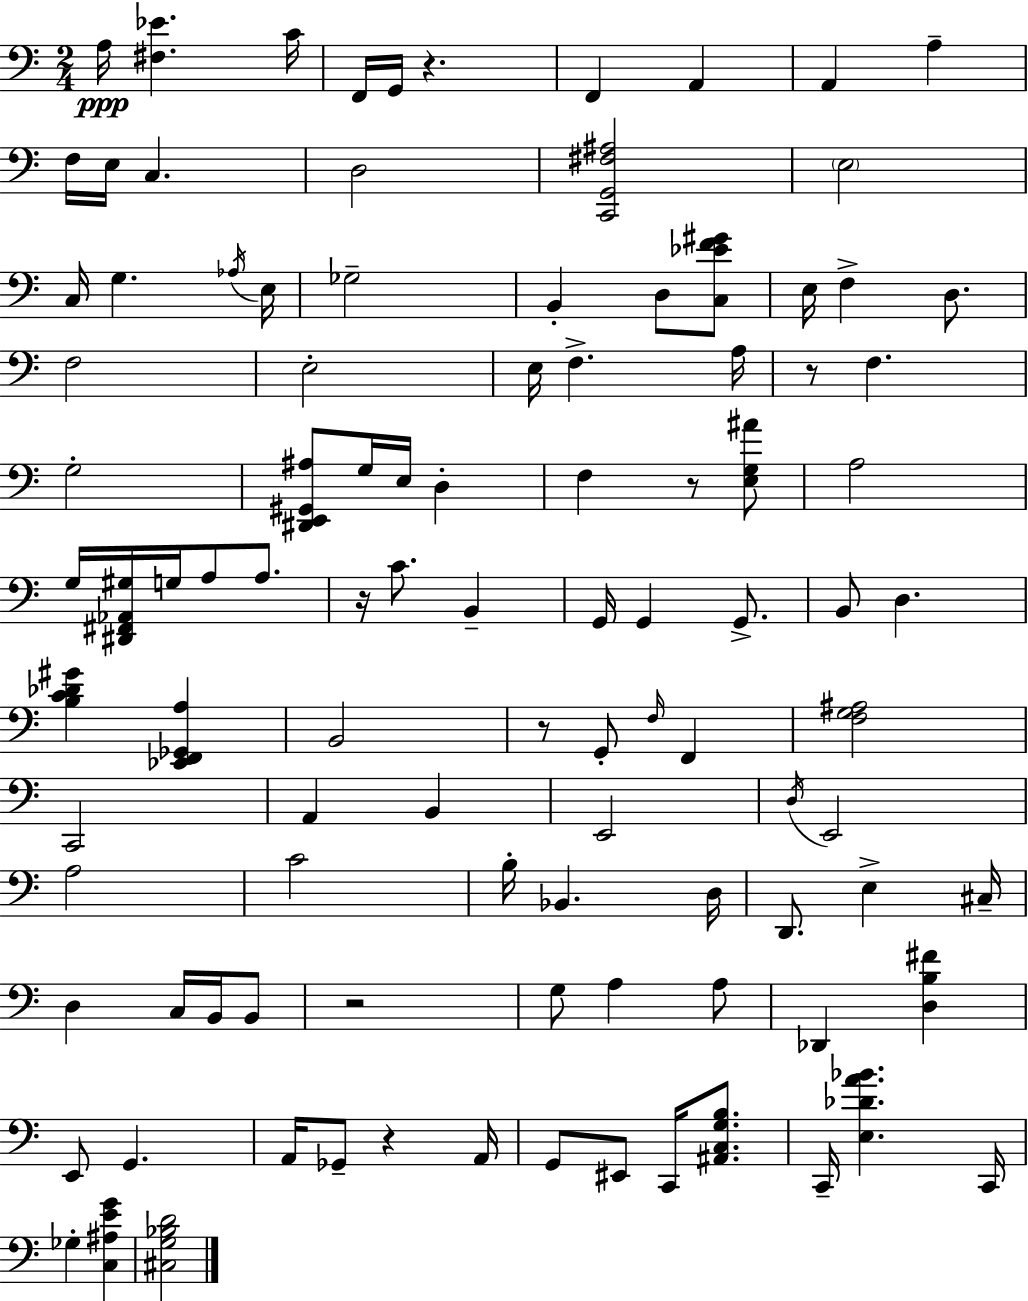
A3/s [F#3,Eb4]/q. C4/s F2/s G2/s R/q. F2/q A2/q A2/q A3/q F3/s E3/s C3/q. D3/h [C2,G2,F#3,A#3]/h E3/h C3/s G3/q. {Ab3/s} E3/s Gb3/h B2/q D3/e [C3,Eb4,F4,G#4]/e E3/s F3/q D3/e. F3/h E3/h E3/s F3/q. A3/s R/e F3/q. G3/h [D#2,E2,G#2,A#3]/e G3/s E3/s D3/q F3/q R/e [E3,G3,A#4]/e A3/h G3/s [D#2,F#2,Ab2,G#3]/s G3/s A3/e A3/e. R/s C4/e. B2/q G2/s G2/q G2/e. B2/e D3/q. [B3,C4,Db4,G#4]/q [Eb2,F2,Gb2,A3]/q B2/h R/e G2/e {F3/s} F2/q [F3,G3,A#3]/h C2/h A2/q B2/q E2/h {D3/s} E2/h A3/h C4/h B3/s Bb2/q. D3/s D2/e. E3/q C#3/s D3/q C3/s B2/s B2/e R/h G3/e A3/q A3/e Db2/q [D3,B3,F#4]/q E2/e G2/q. A2/s Gb2/e R/q A2/s G2/e E#2/e C2/s [A#2,C3,G3,B3]/e. C2/s [E3,Db4,A4,Bb4]/q. C2/s Gb3/q [C3,A#3,E4,G4]/q [C#3,G3,Bb3,D4]/h